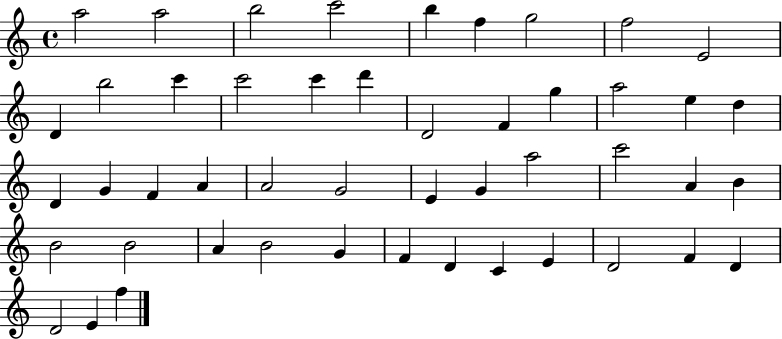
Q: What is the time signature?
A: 4/4